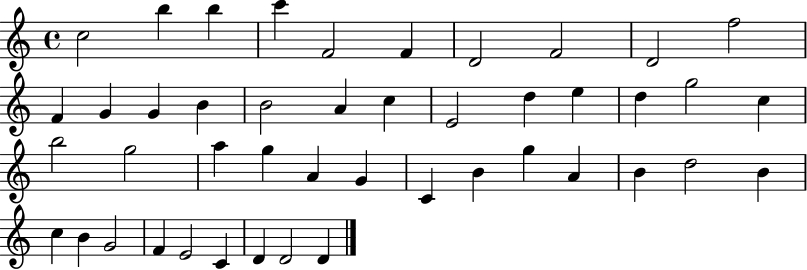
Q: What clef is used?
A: treble